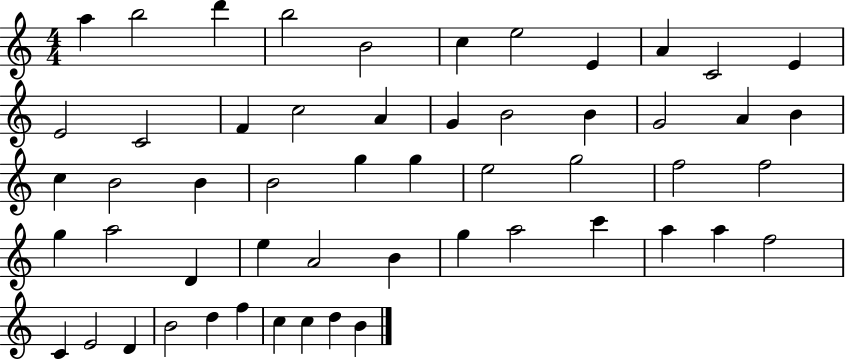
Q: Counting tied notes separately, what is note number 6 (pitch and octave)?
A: C5